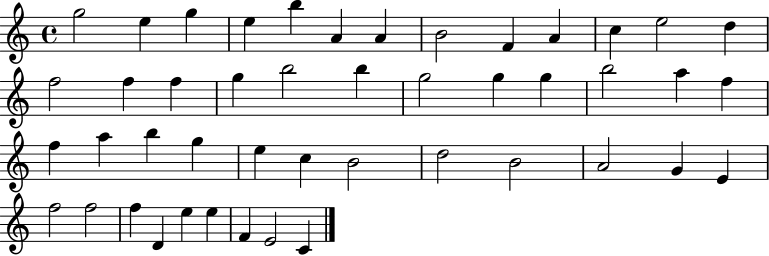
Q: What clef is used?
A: treble